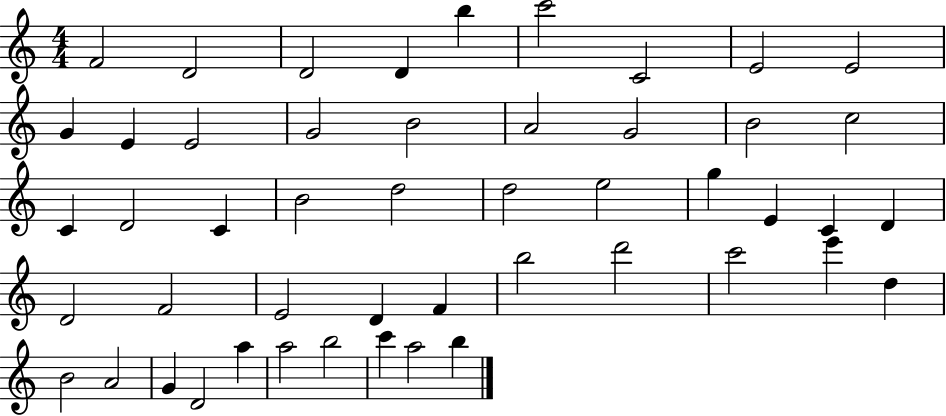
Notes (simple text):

F4/h D4/h D4/h D4/q B5/q C6/h C4/h E4/h E4/h G4/q E4/q E4/h G4/h B4/h A4/h G4/h B4/h C5/h C4/q D4/h C4/q B4/h D5/h D5/h E5/h G5/q E4/q C4/q D4/q D4/h F4/h E4/h D4/q F4/q B5/h D6/h C6/h E6/q D5/q B4/h A4/h G4/q D4/h A5/q A5/h B5/h C6/q A5/h B5/q